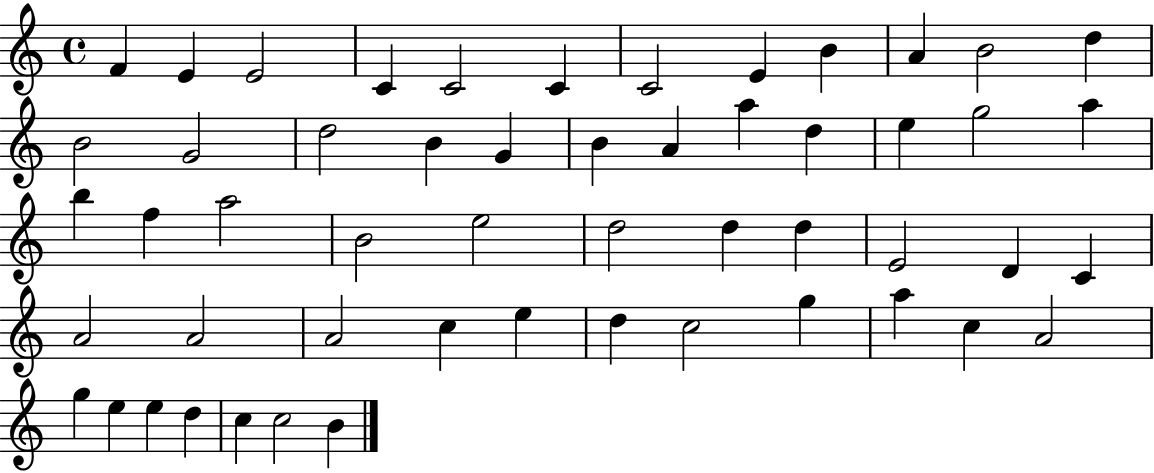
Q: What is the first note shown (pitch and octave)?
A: F4